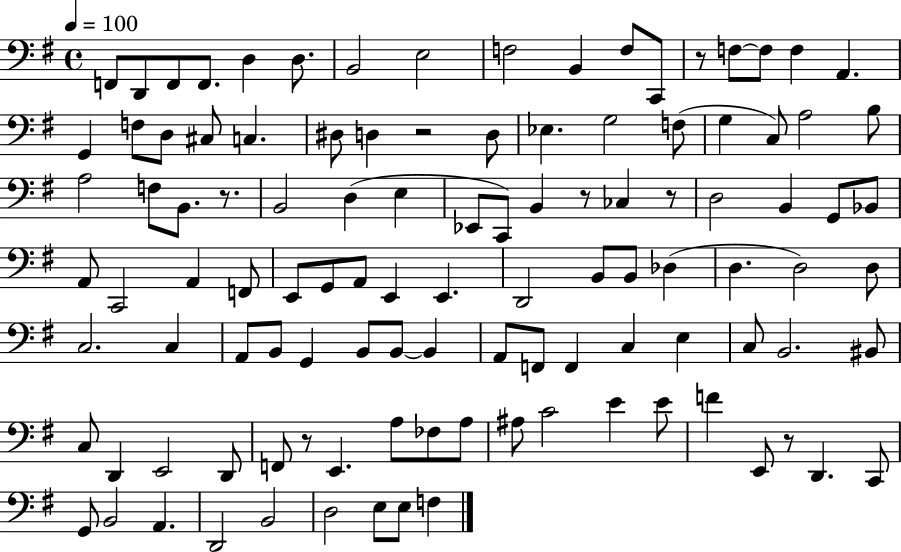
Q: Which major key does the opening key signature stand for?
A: G major